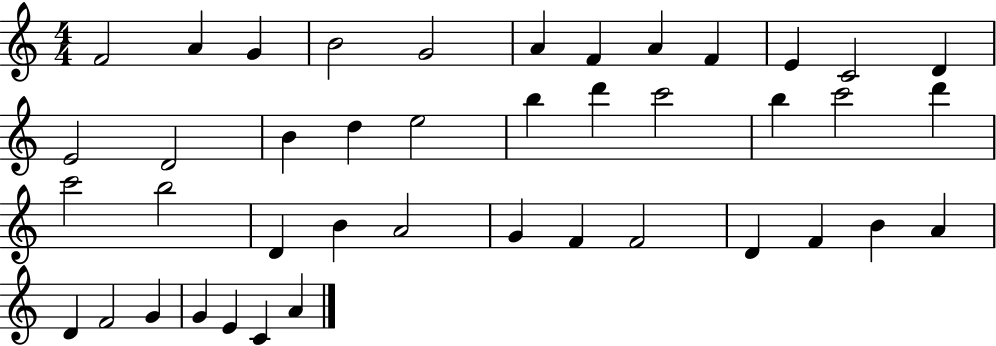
{
  \clef treble
  \numericTimeSignature
  \time 4/4
  \key c \major
  f'2 a'4 g'4 | b'2 g'2 | a'4 f'4 a'4 f'4 | e'4 c'2 d'4 | \break e'2 d'2 | b'4 d''4 e''2 | b''4 d'''4 c'''2 | b''4 c'''2 d'''4 | \break c'''2 b''2 | d'4 b'4 a'2 | g'4 f'4 f'2 | d'4 f'4 b'4 a'4 | \break d'4 f'2 g'4 | g'4 e'4 c'4 a'4 | \bar "|."
}